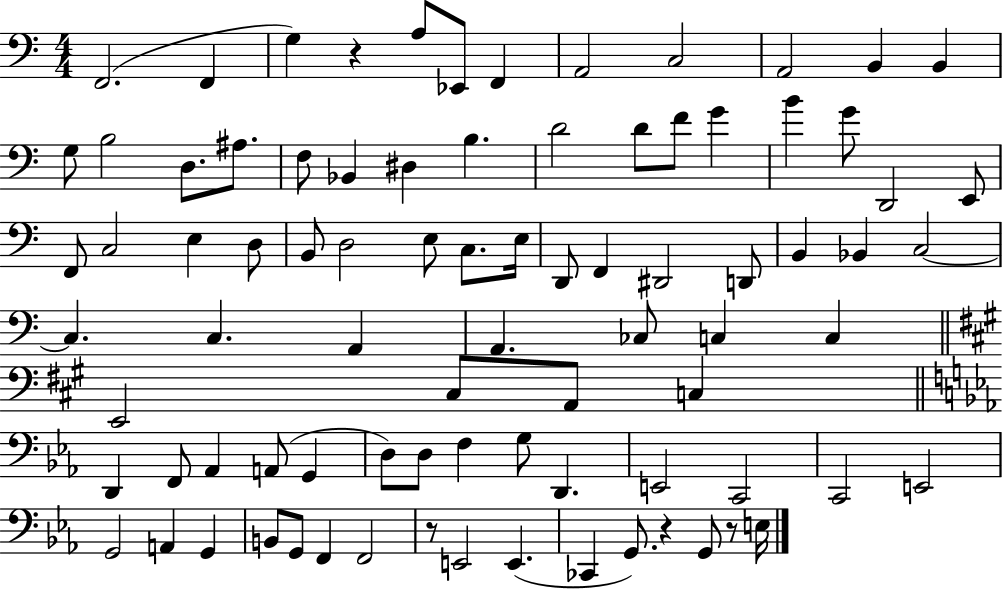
{
  \clef bass
  \numericTimeSignature
  \time 4/4
  \key c \major
  f,2.( f,4 | g4) r4 a8 ees,8 f,4 | a,2 c2 | a,2 b,4 b,4 | \break g8 b2 d8. ais8. | f8 bes,4 dis4 b4. | d'2 d'8 f'8 g'4 | b'4 g'8 d,2 e,8 | \break f,8 c2 e4 d8 | b,8 d2 e8 c8. e16 | d,8 f,4 dis,2 d,8 | b,4 bes,4 c2~ | \break c4. c4. a,4 | a,4. ces8 c4 c4 | \bar "||" \break \key a \major e,2 cis8 a,8 c4 | \bar "||" \break \key c \minor d,4 f,8 aes,4 a,8( g,4 | d8) d8 f4 g8 d,4. | e,2 c,2 | c,2 e,2 | \break g,2 a,4 g,4 | b,8 g,8 f,4 f,2 | r8 e,2 e,4.( | ces,4 g,8.) r4 g,8 r8 e16 | \break \bar "|."
}